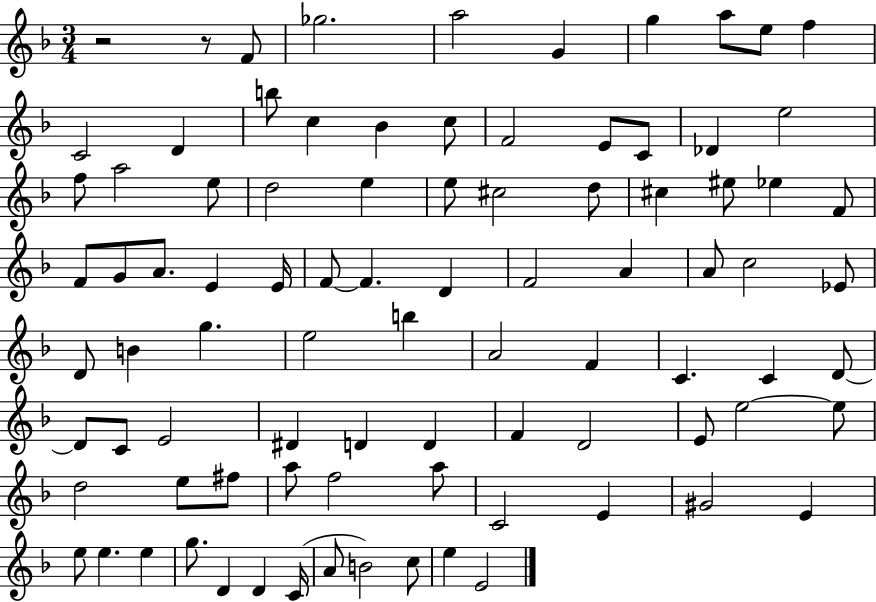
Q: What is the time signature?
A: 3/4